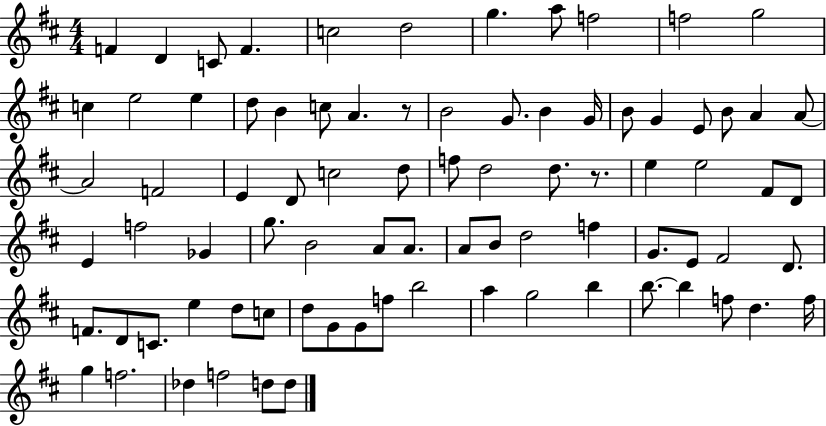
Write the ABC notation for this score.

X:1
T:
M:4/4
L:1/8
K:D
=F2 D2 =C =F3 | =c4 d4 | g3 a =f4 | =f4 g4 |
=c2 e4 e2 | d B2 =c A3 z | B4 G3/2 B2 G/2 | B G2 E B A2 A- |
A4 =F4 | E2 D =c4 d | =f d4 d3/2 z3/2 | e2 e4 F D |
E2 =f4 _G2 | g3/2 B4 A A3/2 | A B d4 =f2 | G3/2 E F4 D3/2 |
=F3/2 D =C3/2 e2 d =c | d G G =f b4 | a2 g4 b2 | b3/2- b2 =f d3 =f/2 |
g2 =f6 | _d2 =f4 =d =d |]